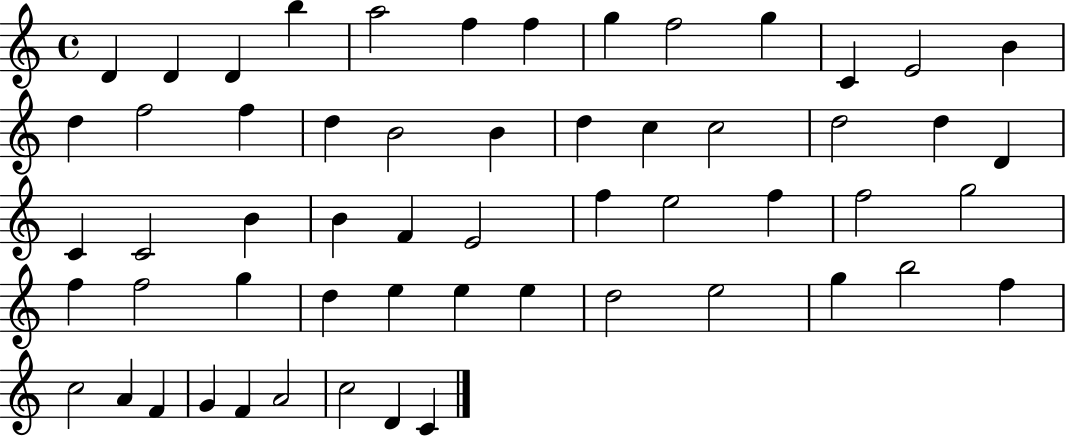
X:1
T:
M:C
L:1/8
K:C
D2 D2 D2 b2 | a4 f2 f2 | g2 f4 g2 | C2 E4 B2 |
d2 f4 f2 | d2 B4 B2 | d2 c2 c4 | d4 d2 D2 |
C2 C4 B2 | B2 F2 E4 | f2 e4 f2 | f4 g4 |
f2 f4 g2 | d2 e2 e2 e2 | d4 e4 | g2 b4 f2 |
c4 A2 F2 | G2 F2 A4 | c4 D2 C2 |]